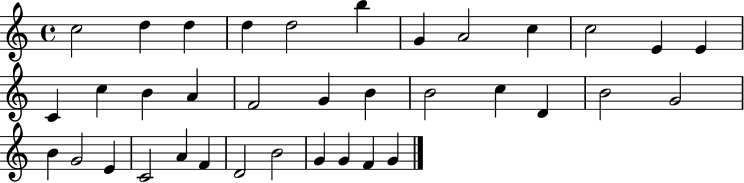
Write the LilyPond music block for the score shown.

{
  \clef treble
  \time 4/4
  \defaultTimeSignature
  \key c \major
  c''2 d''4 d''4 | d''4 d''2 b''4 | g'4 a'2 c''4 | c''2 e'4 e'4 | \break c'4 c''4 b'4 a'4 | f'2 g'4 b'4 | b'2 c''4 d'4 | b'2 g'2 | \break b'4 g'2 e'4 | c'2 a'4 f'4 | d'2 b'2 | g'4 g'4 f'4 g'4 | \break \bar "|."
}